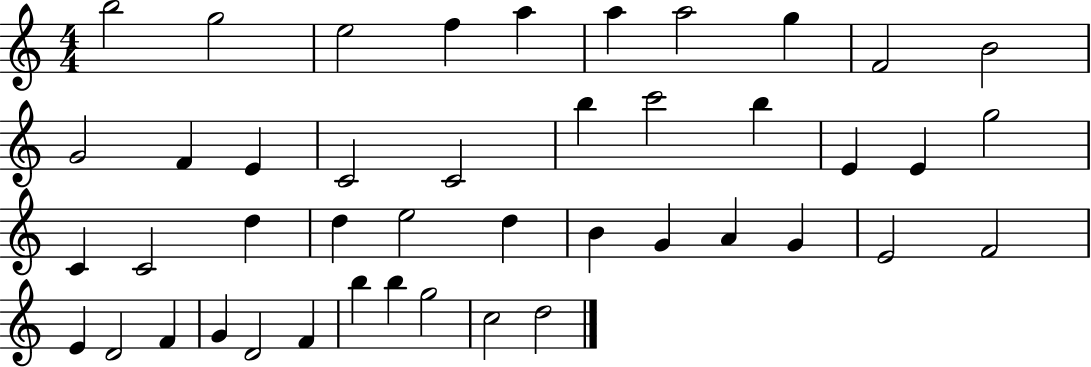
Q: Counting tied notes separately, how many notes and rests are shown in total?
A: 44